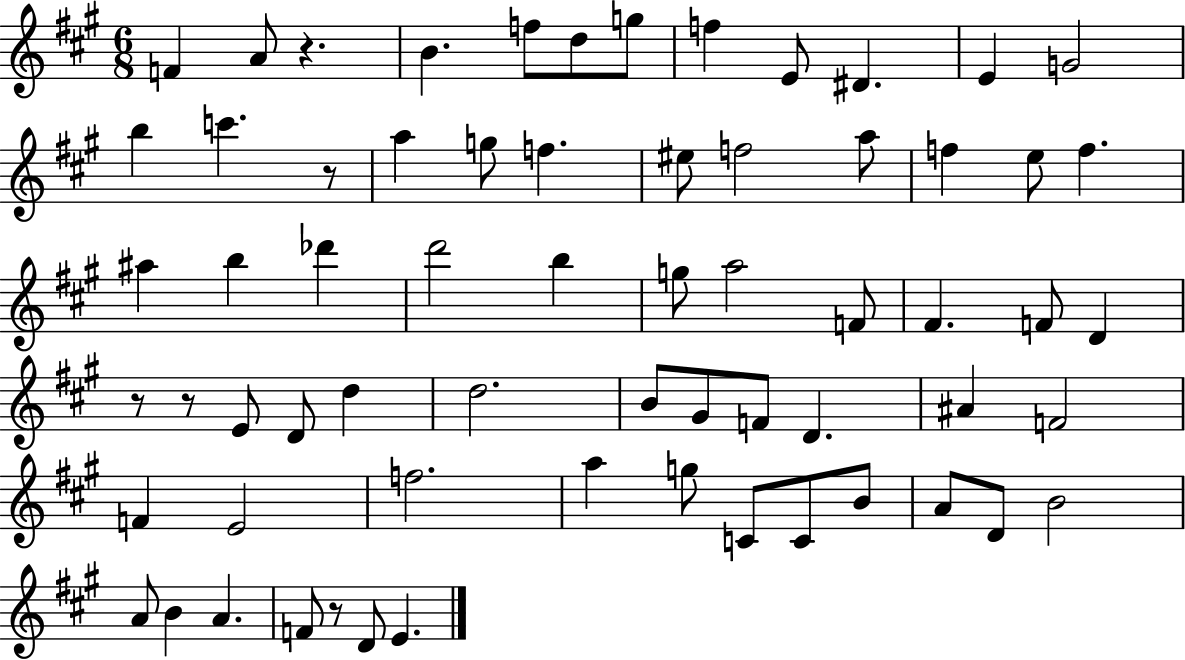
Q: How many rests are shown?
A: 5